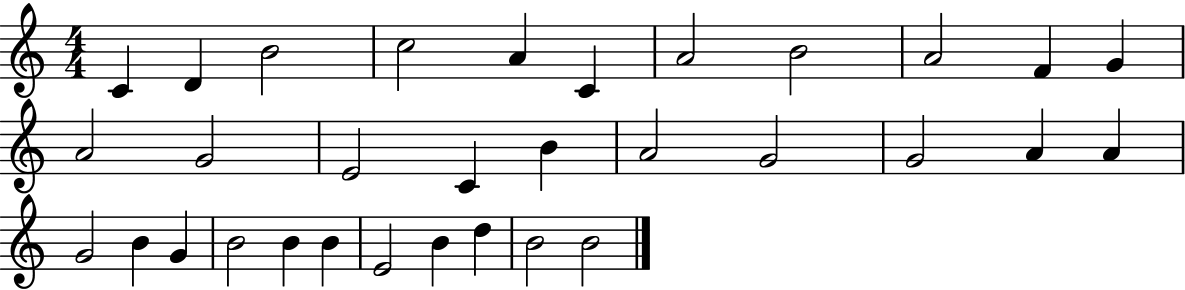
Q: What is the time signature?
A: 4/4